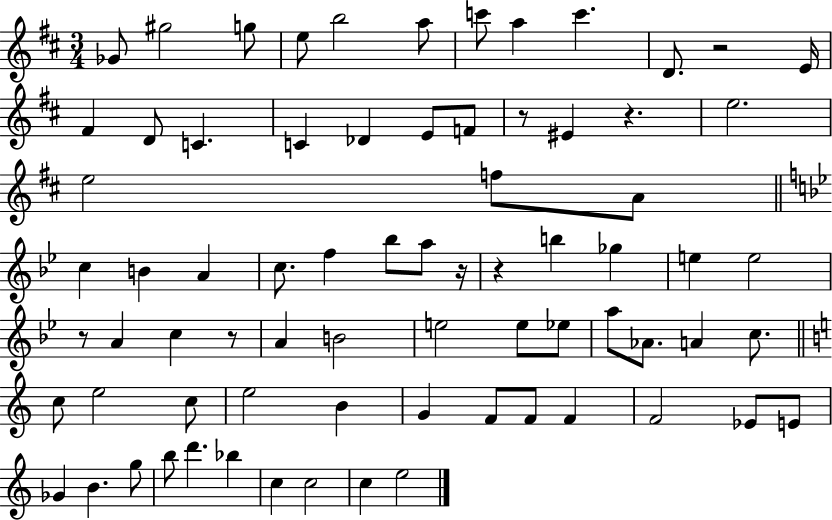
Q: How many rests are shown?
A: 7